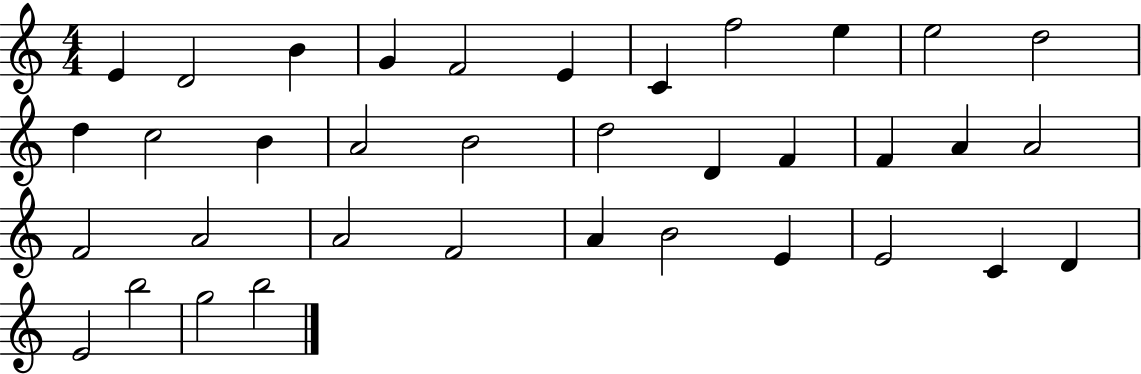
E4/q D4/h B4/q G4/q F4/h E4/q C4/q F5/h E5/q E5/h D5/h D5/q C5/h B4/q A4/h B4/h D5/h D4/q F4/q F4/q A4/q A4/h F4/h A4/h A4/h F4/h A4/q B4/h E4/q E4/h C4/q D4/q E4/h B5/h G5/h B5/h